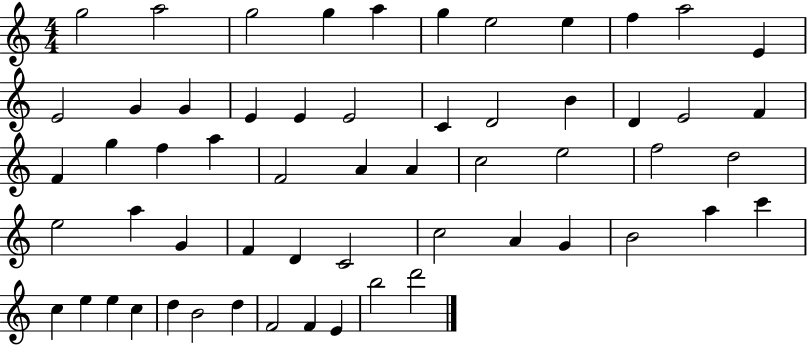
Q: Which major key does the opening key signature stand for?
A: C major